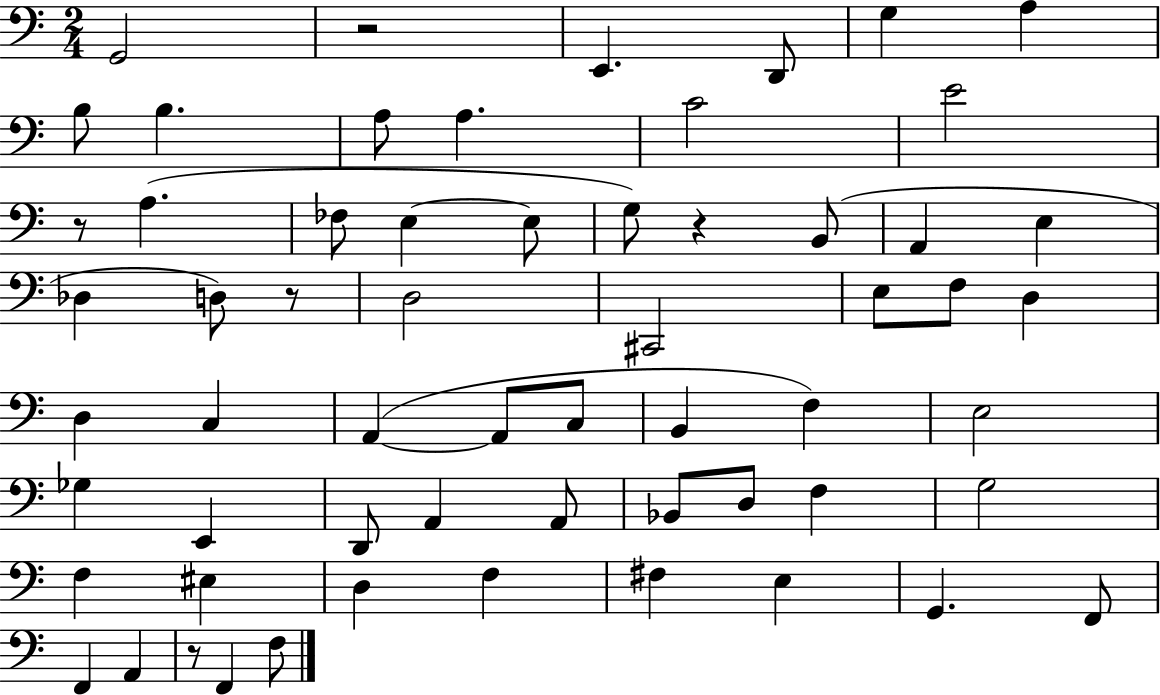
{
  \clef bass
  \numericTimeSignature
  \time 2/4
  \key c \major
  g,2 | r2 | e,4. d,8 | g4 a4 | \break b8 b4. | a8 a4. | c'2 | e'2 | \break r8 a4.( | fes8 e4~ e8 | g8) r4 b,8( | a,4 e4 | \break des4 d8) r8 | d2 | cis,2 | e8 f8 d4 | \break d4 c4 | a,4~( a,8 c8 | b,4 f4) | e2 | \break ges4 e,4 | d,8 a,4 a,8 | bes,8 d8 f4 | g2 | \break f4 eis4 | d4 f4 | fis4 e4 | g,4. f,8 | \break f,4 a,4 | r8 f,4 f8 | \bar "|."
}